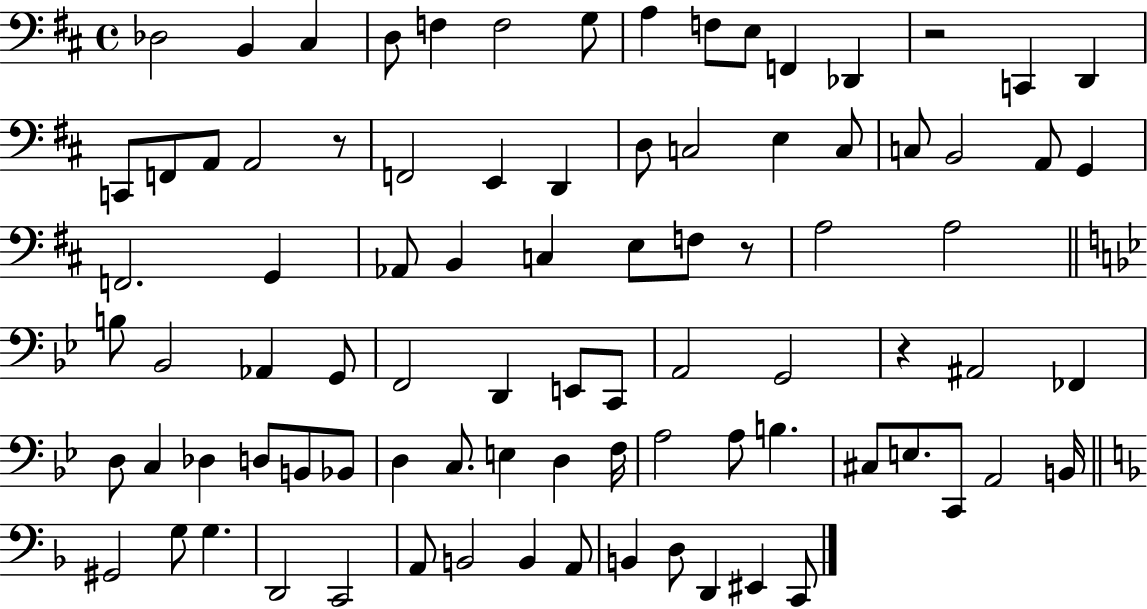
X:1
T:
M:C
L:1/8
K:D clef=bass
_D,4 B,,2 C,2 | D, =F,2 =F,4 G, | A,2 =F, E, =F,,2 _D,,2 | z4 =C,,2 D,,2 |
=C,, =F,, A,, A,,4 z | =F,,4 E,,2 D,,2 | D, =C,4 E,2 =C, | =C, B,,4 A,, G,,2 |
=F,,6 G,,2 | _A,, B,,2 =C,2 E, =F, z | A,4 A,4 ||
K:Bb clef=bass
=B, _B,,4 _A,,2 G,, | F,,4 D,,2 =E,, C,, | A,,4 G,,4 | z2 ^A,,4 _F,,2 |
D, C,2 _D,2 =D, =B,, _B,, | D,2 C,3/2 =E,2 D,2 F,/2 | A,4 A, =B,3 | ^C, =E,3/2 =C,, A,,4 =B,,/2 ||
K:F clef=bass
^G,,4 =G, =G,3 | D,,4 C,,4 | A,, =B,,4 =B,,2 A,, | =B,,2 D, D,,2 ^E,,2 C,, |]